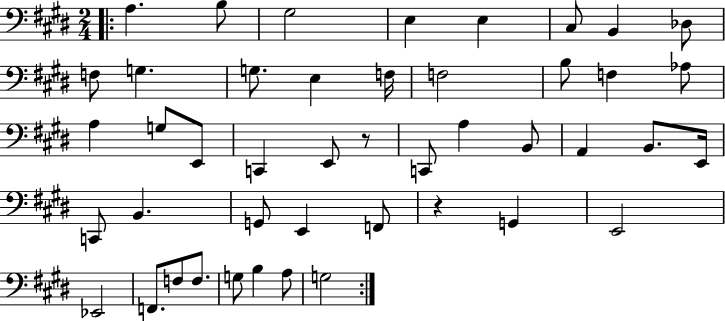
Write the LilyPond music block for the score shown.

{
  \clef bass
  \numericTimeSignature
  \time 2/4
  \key e \major
  \repeat volta 2 { \bar ".|:" a4. b8 | gis2 | e4 e4 | cis8 b,4 des8 | \break f8 g4. | g8. e4 f16 | f2 | b8 f4 aes8 | \break a4 g8 e,8 | c,4 e,8 r8 | c,8 a4 b,8 | a,4 b,8. e,16 | \break c,8 b,4. | g,8 e,4 f,8 | r4 g,4 | e,2 | \break ees,2 | f,8. f8 f8. | g8 b4 a8 | g2 | \break }
}